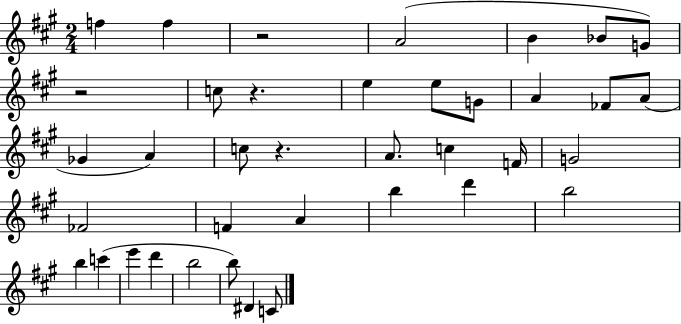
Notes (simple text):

F5/q F5/q R/h A4/h B4/q Bb4/e G4/e R/h C5/e R/q. E5/q E5/e G4/e A4/q Fb4/e A4/e Gb4/q A4/q C5/e R/q. A4/e. C5/q F4/s G4/h Fb4/h F4/q A4/q B5/q D6/q B5/h B5/q C6/q E6/q D6/q B5/h B5/e D#4/q C4/e